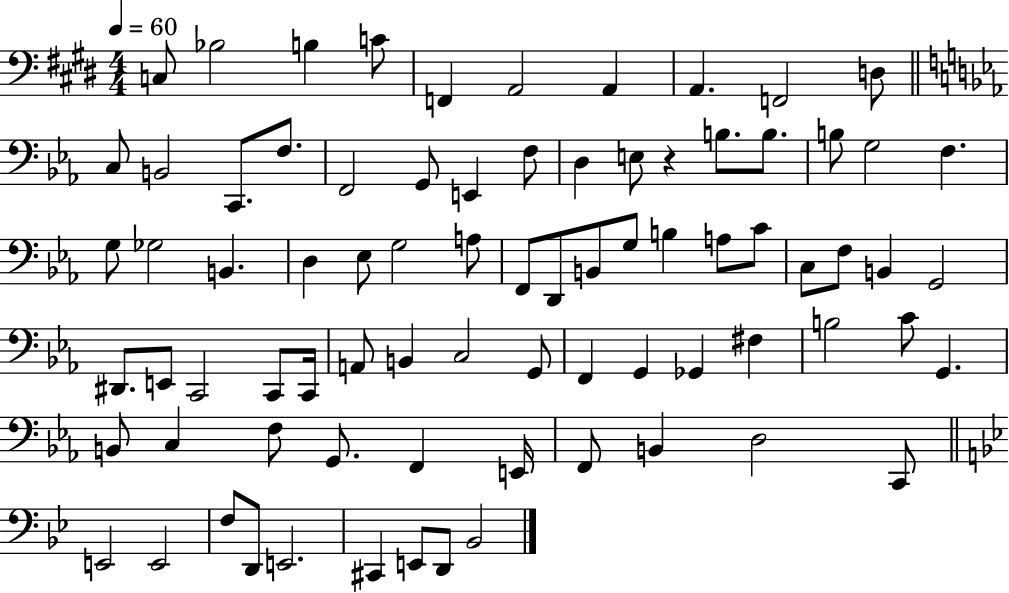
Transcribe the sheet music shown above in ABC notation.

X:1
T:
M:4/4
L:1/8
Q:1/4=60
K:E clef=bass
=C, _B,4 =B,2 =C | =F,,2 A,,4 A,,2 | A,,3 =F,,4 =D, ||
K:Cm clef=bass
C, =B,,4 C,,3/2 F,3/2 | F,,4 G,, =E,,2 F, | D,2 =E, z2 =B,3/2 =B,3/2 | =B, G,4 F,3 |
G, _G,4 =B,,3 | D,2 E, G,4 =A, | F,, D,, =B,, G, =B,2 =A, C | C, F, =B,,2 G,,4 |
^D,,3/2 =E,, C,,4 C,, C,,/2 | =A,, =B,,2 C,4 G,, | F,,2 G,,2 _G,,2 ^F,2 | =B,4 C G,,3 |
=B,, C,2 F, G,,3/2 F,,2 =E,,/2 | F,, =B,,2 D,4 C,, ||
K:Bb clef=bass
=E,,4 =E,,4 | F, D,, =E,,6 | ^C,,2 =E,, D,, B,,4 |]